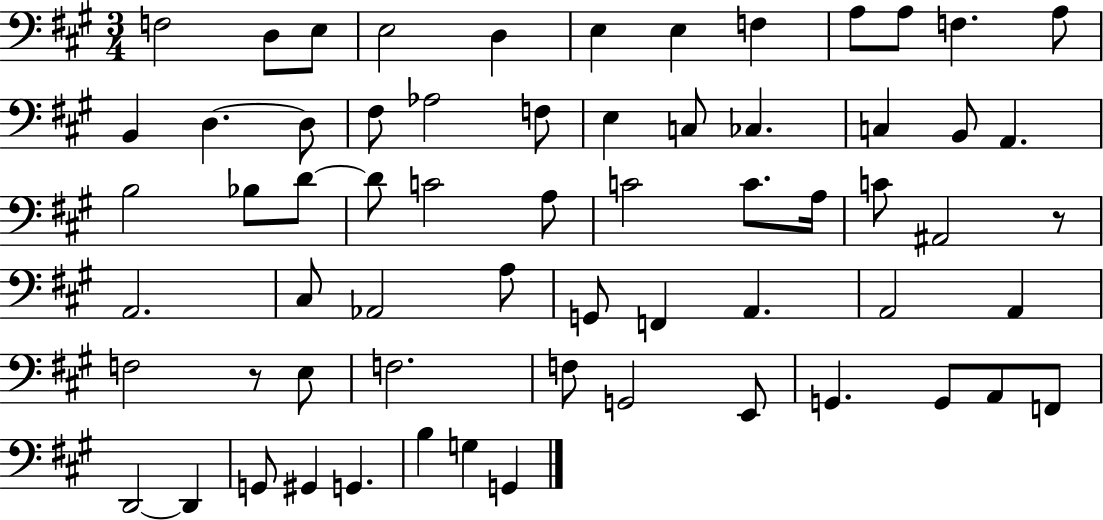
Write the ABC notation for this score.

X:1
T:
M:3/4
L:1/8
K:A clef=bass
=F,4 D, E, | E,4 D,2 | E,2 E,2 =F,2 | A, A, =F,3 A, |
B,,2 D,3- D, | F, _A,4 =F, | E,2 =C, _C,3 | =C,2 B,, A,,3 |
B,4 _B, D- | D =C4 A, | =C4 =C3/2 A,/2 | =C ^A,,4 z |
A,,6 | C, _A,,4 =A, | =G,, =F,,2 A,,3 | A,,4 A,,2 |
=F,4 z E, | =F,6 | =F, =G,,4 E,, | =G,,3 =G,, A,, =F,, |
D,,4- D,,2 | =G,, ^G,,2 =G,,3 | B,2 =G,2 =G,,2 |]